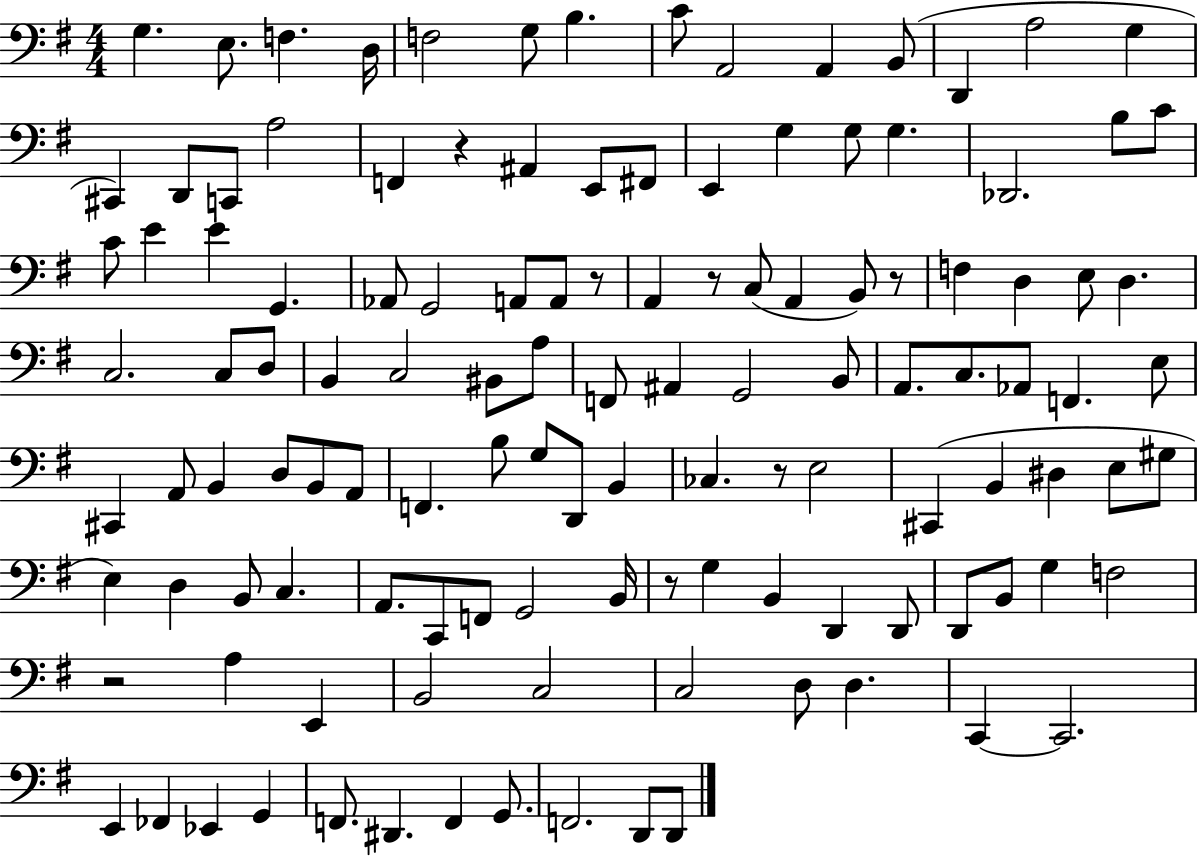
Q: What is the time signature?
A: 4/4